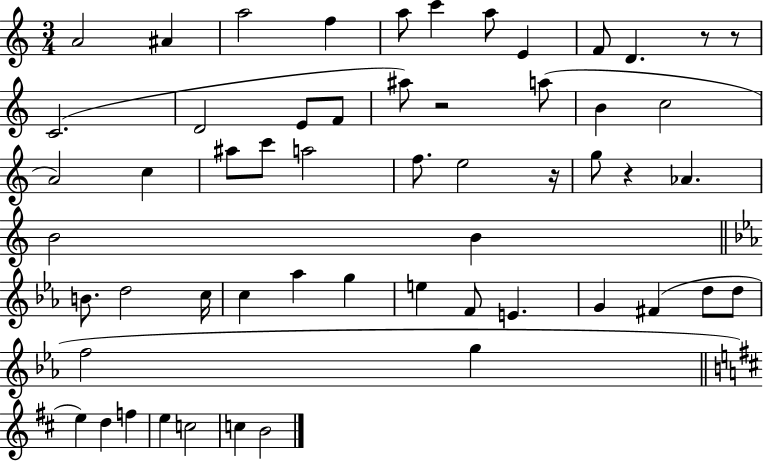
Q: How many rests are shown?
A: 5